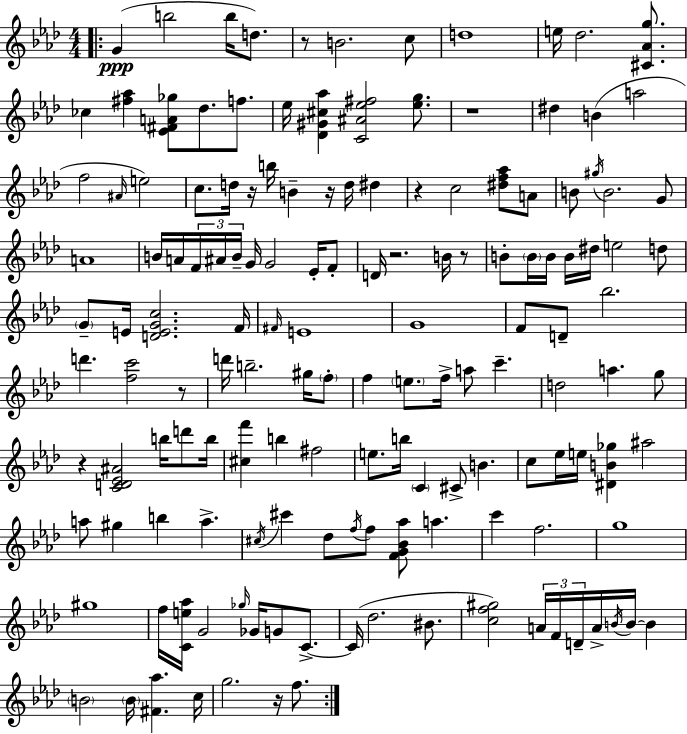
X:1
T:
M:4/4
L:1/8
K:Ab
|: (!ppp!G2 =b4 =b/2 =d3/2) | z =B6 c | =d8 | =e/2 d6 [^CAg]3/2 |
_c2 [^fa]2 [E^F=A_g] d3/2 =f3/2 | e/2 [D^G^ca]2 [=C^Ae^f]4 [e=g]3/2 | z8 | ^d2 (=B2 =a4 |
f4 {^A/2} =e4) | c3/2 =d/2 z/2 =b/2 !tenuto!=B2 z/2 =d/2 ^d2 | z2 c4 [^dfa] =A | =B {/^g/2} =B6 =G |
=A8 | =B/2 =A/2 (3F/2 ^A/2 !tenuto!=B/2 G/2 G4 .E/2 .F | =D/2 z6 =B/2 z | .=B =B/2 =B/2 =B/2 ^d/2 =e4 =d |
!tenuto!G =E/2 [=D=EGc]6 F/2 | {^F/2} =E8 | G8 | F !tenuto!=D b6 |
=d'3 [fc']4 z | =d'/2 !tenuto!=b6 ^g/2 .f | f2 =e3/2 !accent!f/2 =a !tenuto!c'3 | =d4 =a3 g |
z2 [C=DE^A]4 =b/2 =d' =b/2 | [^cf']2 =b2 ^f4 | =e3/2 =b/2 C2 !accent!^C =B3 | c e/2 =e/2 [^D=B_g]2 ^a4 |
=a ^g2 =b2 !accent!=a3 | {/^c/2} ^c'2 d {/f/2} f [FGBa] =a3 | c'2 f6 | g8 |
^g8 | f/2 [C=ea]/2 G4 {_g/2} _G/2 =G !accent!C3/2- | (C/2 d6 ^B3/2 | [cf^g]4) (3=A/2 F/2 !tenuto!=D/2 !accent!=A/2 {/=B/2} =B/2- =B2 |
=B4 =B/2 [^Fa]3 c/2 | g6 z/2 f3/2 :|